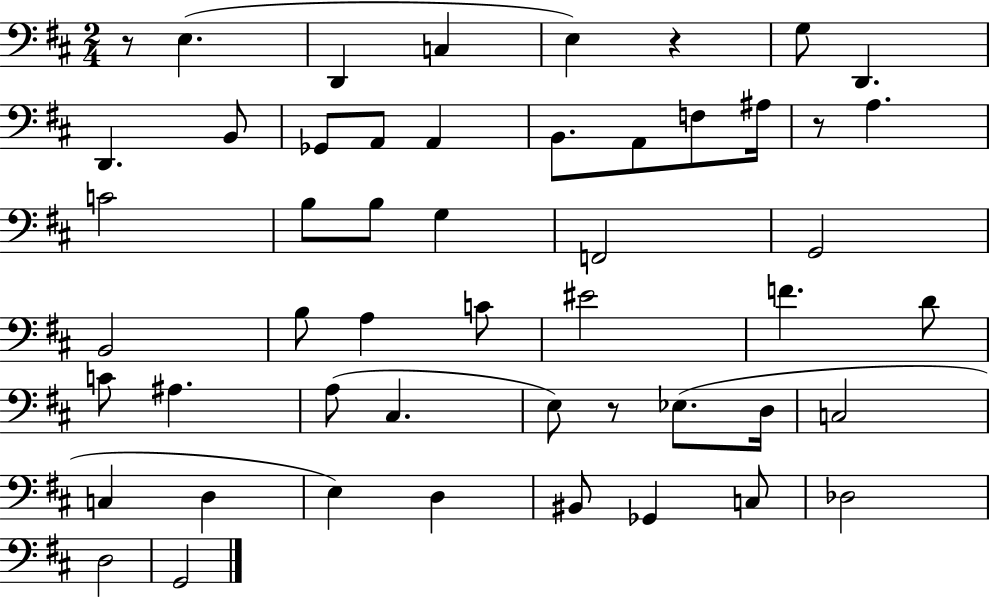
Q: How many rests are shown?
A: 4